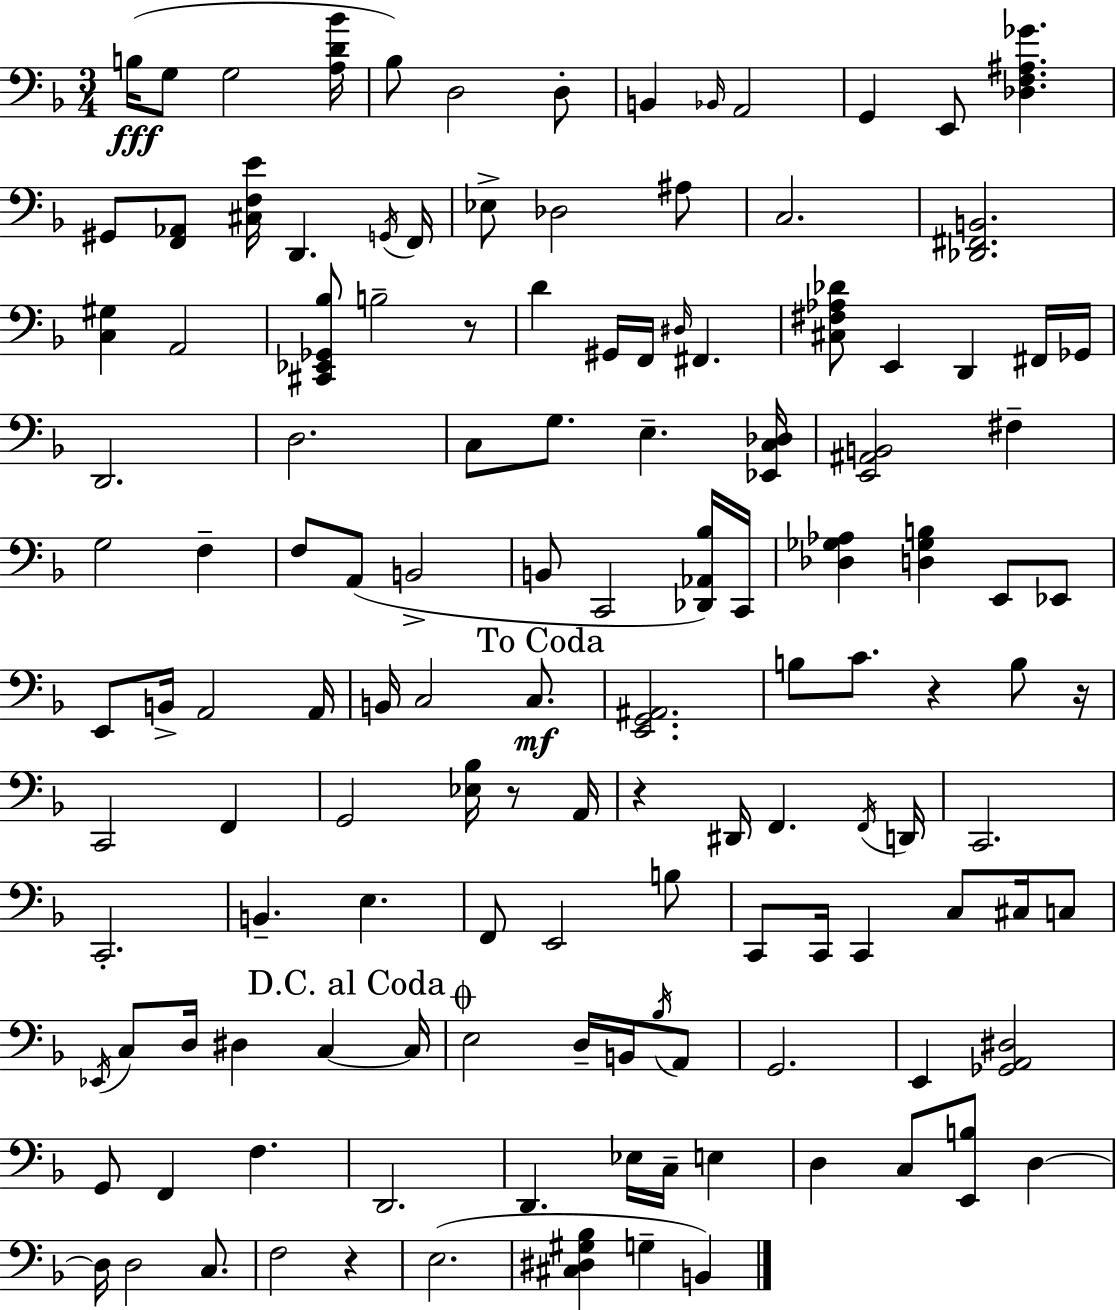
B3/s G3/e G3/h [A3,D4,Bb4]/s Bb3/e D3/h D3/e B2/q {Bb2/s} A2/h G2/q E2/e [Db3,F3,A#3,Gb4]/q. G#2/e [F2,Ab2]/e [C#3,F3,E4]/s D2/q. {G2/s} F2/s Eb3/e Db3/h A#3/e C3/h. [Db2,F#2,B2]/h. [C3,G#3]/q A2/h [C#2,Eb2,Gb2,Bb3]/e B3/h R/e D4/q G#2/s F2/s {D#3/s} F#2/q. [C#3,F#3,Ab3,Db4]/e E2/q D2/q F#2/s Gb2/s D2/h. D3/h. C3/e G3/e. E3/q. [Eb2,C3,Db3]/s [E2,A#2,B2]/h F#3/q G3/h F3/q F3/e A2/e B2/h B2/e C2/h [Db2,Ab2,Bb3]/s C2/s [Db3,Gb3,Ab3]/q [D3,Gb3,B3]/q E2/e Eb2/e E2/e B2/s A2/h A2/s B2/s C3/h C3/e. [E2,G2,A#2]/h. B3/e C4/e. R/q B3/e R/s C2/h F2/q G2/h [Eb3,Bb3]/s R/e A2/s R/q D#2/s F2/q. {F2/s} D2/s C2/h. C2/h. B2/q. E3/q. F2/e E2/h B3/e C2/e C2/s C2/q C3/e C#3/s C3/e {Eb2/s} C3/e D3/s D#3/q C3/q C3/s E3/h D3/s B2/s {Bb3/s} A2/e G2/h. E2/q [Gb2,A2,D#3]/h G2/e F2/q F3/q. D2/h. D2/q. Eb3/s C3/s E3/q D3/q C3/e [E2,B3]/e D3/q D3/s D3/h C3/e. F3/h R/q E3/h. [C#3,D#3,G#3,Bb3]/q G3/q B2/q